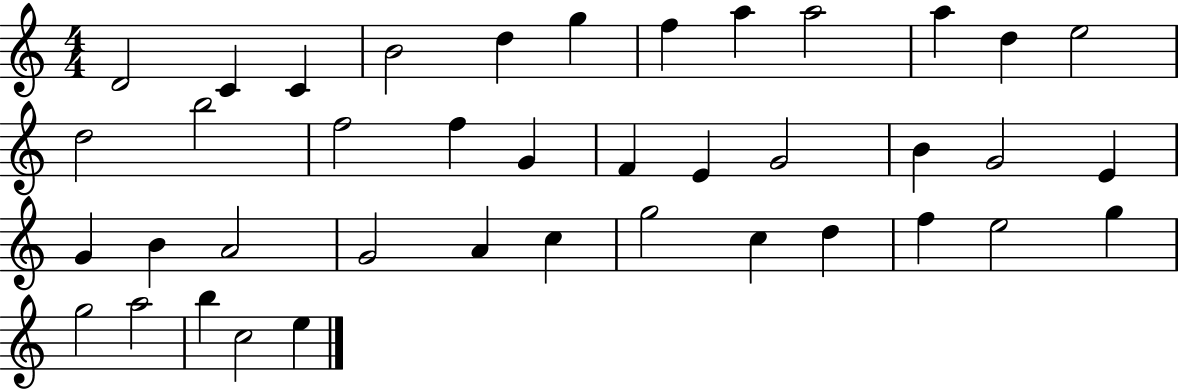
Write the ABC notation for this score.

X:1
T:
M:4/4
L:1/8
K:C
D4 C2 C2 | B4 d2 g2 | f2 a2 a4 | a2 d2 e4 |
d4 b4 | f4 f2 G2 | F2 E2 G4 | B2 G4 E2 |
G2 B2 A4 | G4 A2 c2 | g4 c2 d2 | f2 e4 g2 |
g4 a4 | b2 c4 e2 |]